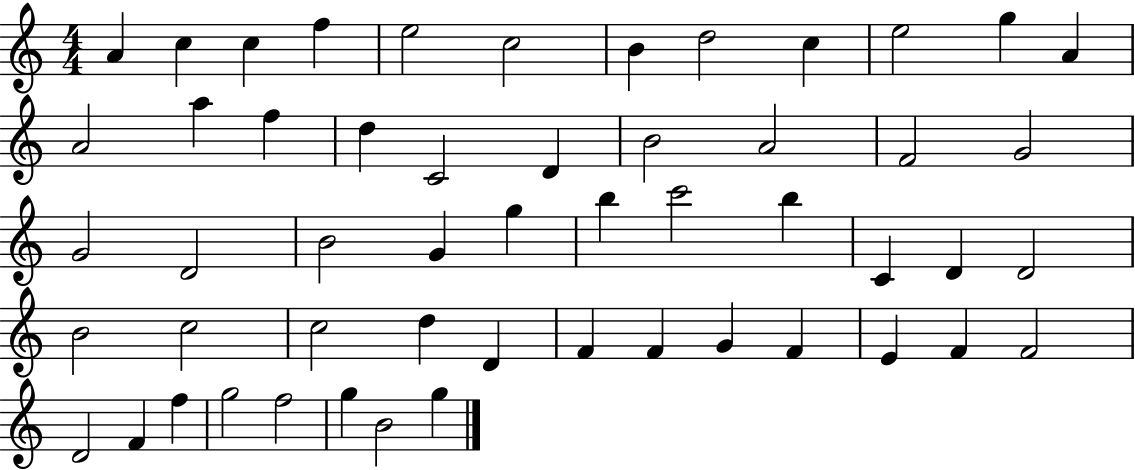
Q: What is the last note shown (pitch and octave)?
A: G5